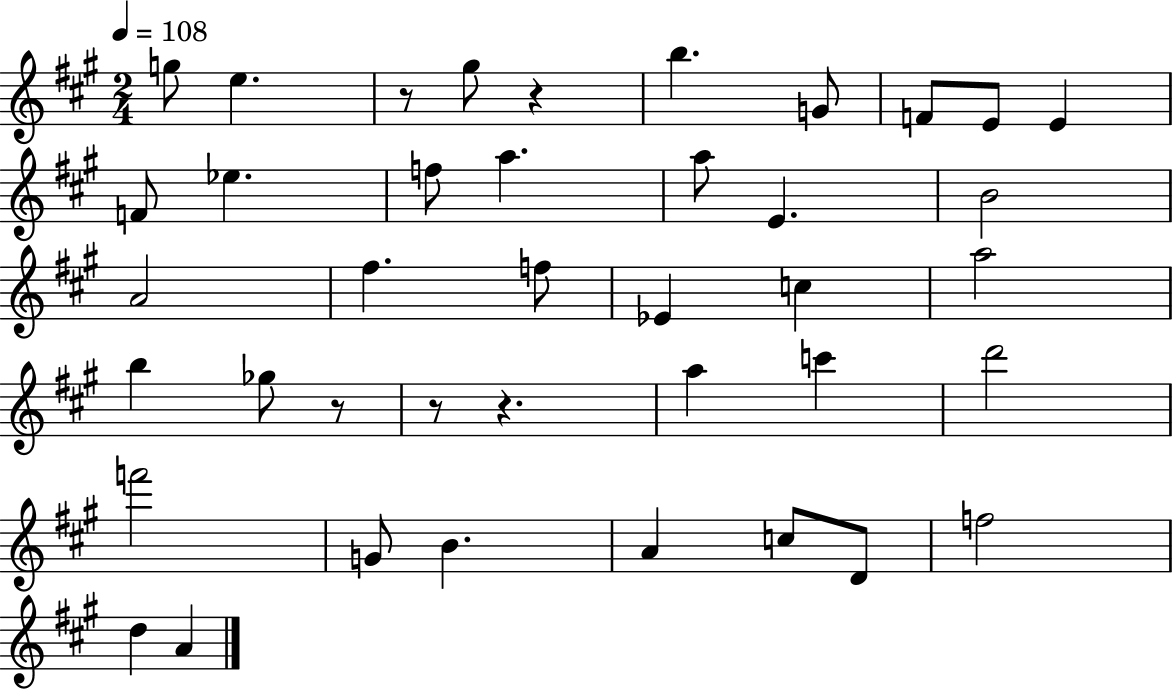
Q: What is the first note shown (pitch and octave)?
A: G5